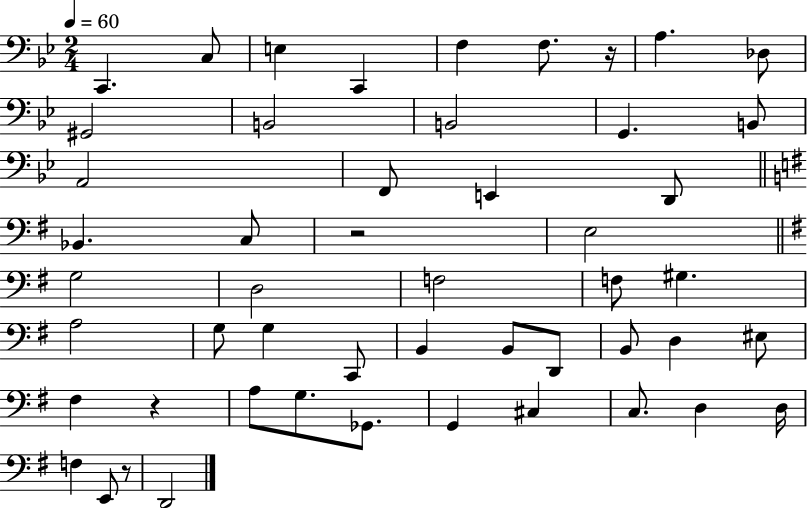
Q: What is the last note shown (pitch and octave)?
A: D2